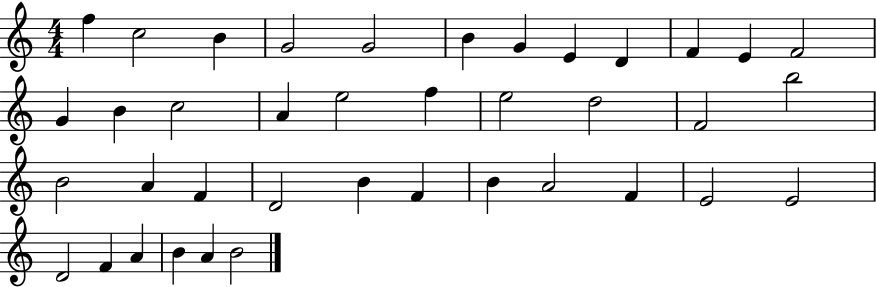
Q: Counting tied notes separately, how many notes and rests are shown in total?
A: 39